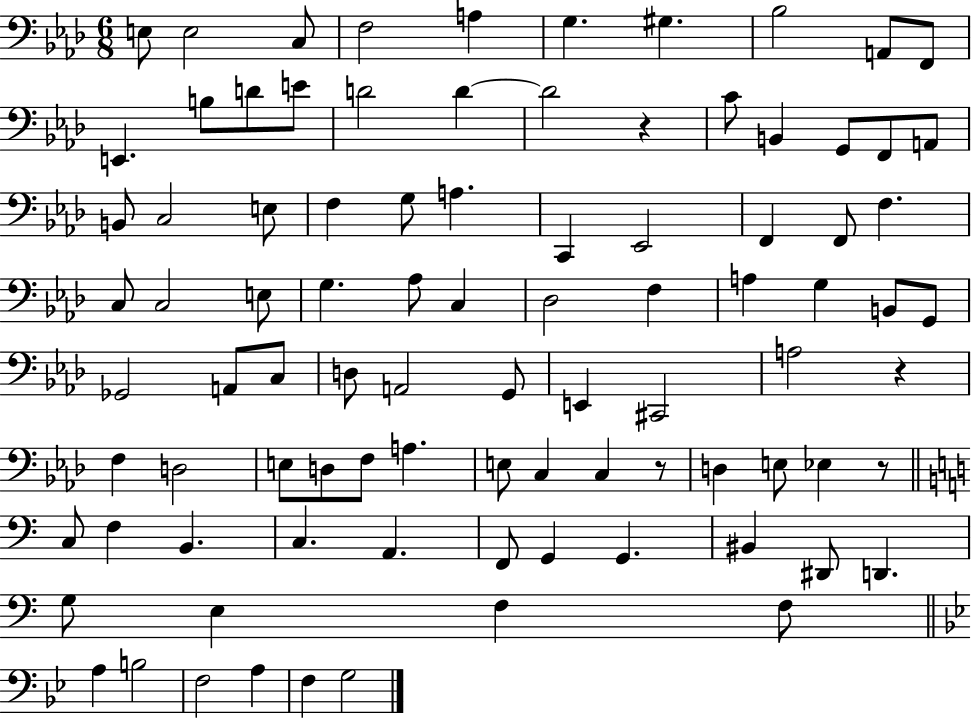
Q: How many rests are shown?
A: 4